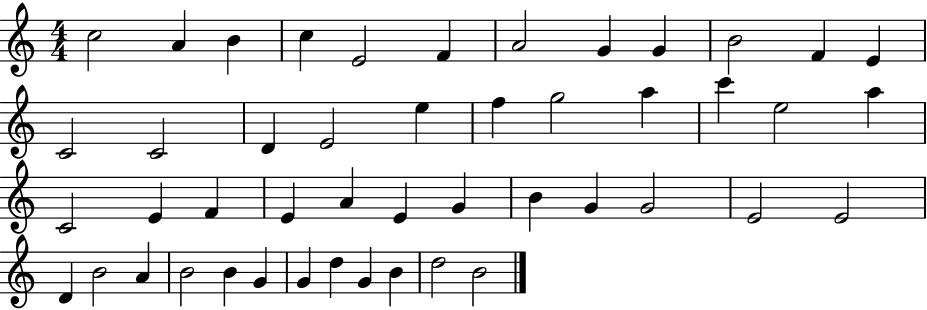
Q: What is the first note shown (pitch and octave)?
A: C5